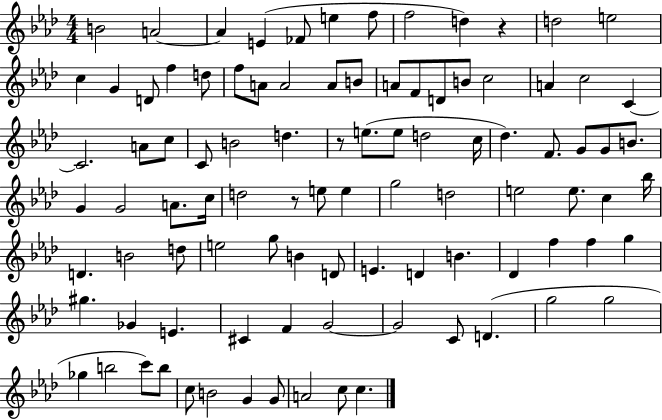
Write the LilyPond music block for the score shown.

{
  \clef treble
  \numericTimeSignature
  \time 4/4
  \key aes \major
  b'2 a'2~ | a'4 e'4( fes'8 e''4 f''8 | f''2 d''4) r4 | d''2 e''2 | \break c''4 g'4 d'8 f''4 d''8 | f''8 a'8 a'2 a'8 b'8 | a'8 f'8 d'8 b'8 c''2 | a'4 c''2 c'4~ | \break c'2. a'8 c''8 | c'8 b'2 d''4. | r8 e''8.( e''8 d''2 c''16 | des''4.) f'8. g'8 g'8 b'8. | \break g'4 g'2 a'8. c''16 | d''2 r8 e''8 e''4 | g''2 d''2 | e''2 e''8. c''4 bes''16 | \break d'4. b'2 d''8 | e''2 g''8 b'4 d'8 | e'4. d'4 b'4. | des'4 f''4 f''4 g''4 | \break gis''4. ges'4 e'4. | cis'4 f'4 g'2~ | g'2 c'8 d'4.( | g''2 g''2 | \break ges''4 b''2 c'''8) b''8 | c''8 b'2 g'4 g'8 | a'2 c''8 c''4. | \bar "|."
}